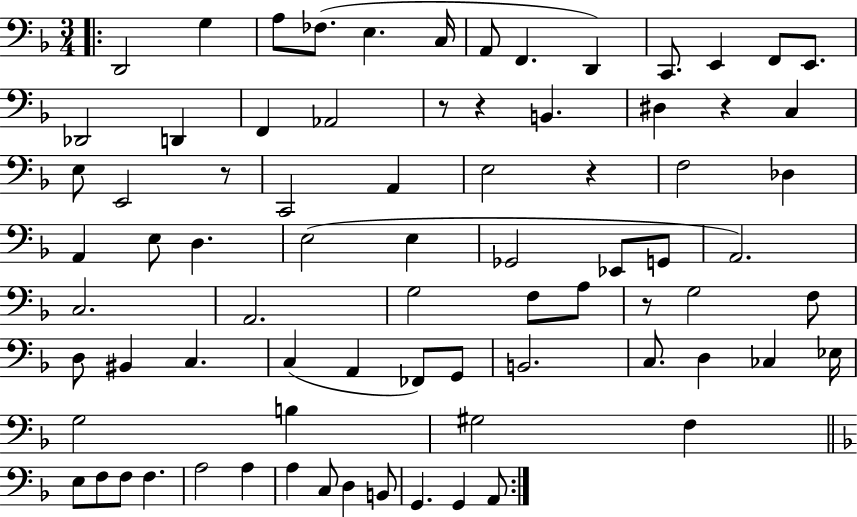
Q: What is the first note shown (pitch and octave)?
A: D2